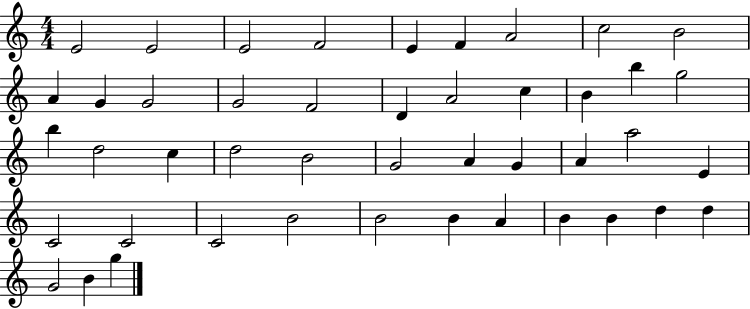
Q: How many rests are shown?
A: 0